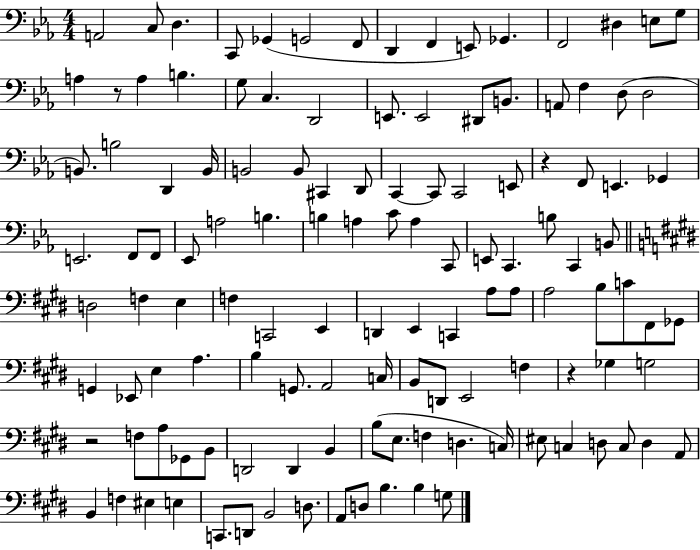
{
  \clef bass
  \numericTimeSignature
  \time 4/4
  \key ees \major
  a,2 c8 d4. | c,8 ges,4( g,2 f,8 | d,4 f,4 e,8) ges,4. | f,2 dis4 e8 g8 | \break a4 r8 a4 b4. | g8 c4. d,2 | e,8. e,2 dis,8 b,8. | a,8 f4 d8( d2 | \break b,8.) b2 d,4 b,16 | b,2 b,8 cis,4 d,8 | c,4~ c,8 c,2 e,8 | r4 f,8 e,4. ges,4 | \break e,2. f,8 f,8 | ees,8 a2 b4. | b4 a4 c'8 a4 c,8 | e,8 c,4. b8 c,4 b,8 | \break \bar "||" \break \key e \major d2 f4 e4 | f4 c,2 e,4 | d,4 e,4 c,4 a8 a8 | a2 b8 c'8 fis,8 ges,8 | \break g,4 ees,8 e4 a4. | b4 g,8. a,2 c16 | b,8 d,8 e,2 f4 | r4 ges4 g2 | \break r2 f8 a8 ges,8 b,8 | d,2 d,4 b,4 | b8( e8. f4 d4. c16) | eis8 c4 d8 c8 d4 a,8 | \break b,4 f4 eis4 e4 | c,8. d,8 b,2 d8. | a,8 d8 b4. b4 g8 | \bar "|."
}